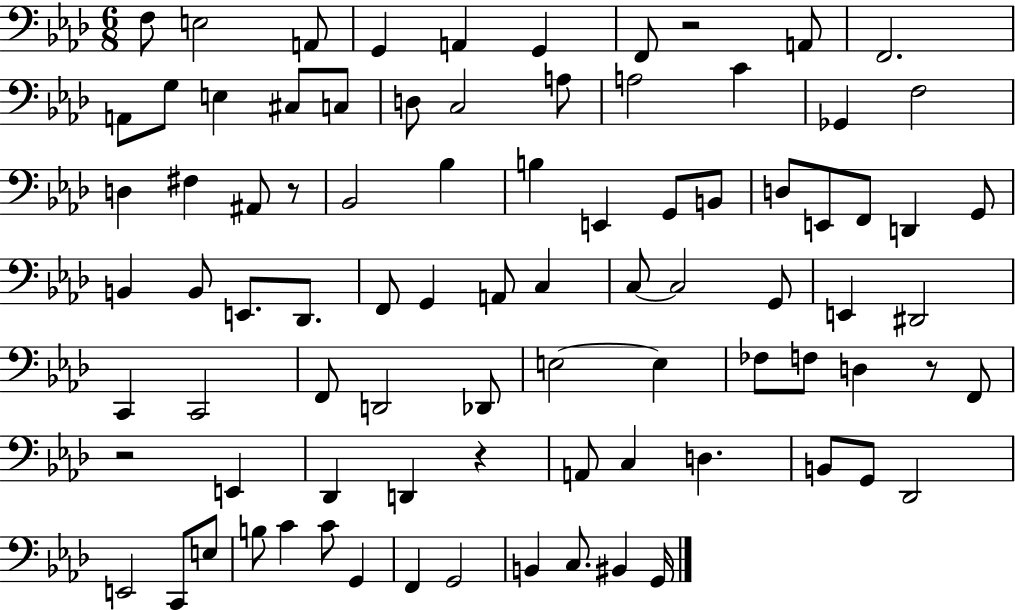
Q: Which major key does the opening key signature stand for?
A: Ab major